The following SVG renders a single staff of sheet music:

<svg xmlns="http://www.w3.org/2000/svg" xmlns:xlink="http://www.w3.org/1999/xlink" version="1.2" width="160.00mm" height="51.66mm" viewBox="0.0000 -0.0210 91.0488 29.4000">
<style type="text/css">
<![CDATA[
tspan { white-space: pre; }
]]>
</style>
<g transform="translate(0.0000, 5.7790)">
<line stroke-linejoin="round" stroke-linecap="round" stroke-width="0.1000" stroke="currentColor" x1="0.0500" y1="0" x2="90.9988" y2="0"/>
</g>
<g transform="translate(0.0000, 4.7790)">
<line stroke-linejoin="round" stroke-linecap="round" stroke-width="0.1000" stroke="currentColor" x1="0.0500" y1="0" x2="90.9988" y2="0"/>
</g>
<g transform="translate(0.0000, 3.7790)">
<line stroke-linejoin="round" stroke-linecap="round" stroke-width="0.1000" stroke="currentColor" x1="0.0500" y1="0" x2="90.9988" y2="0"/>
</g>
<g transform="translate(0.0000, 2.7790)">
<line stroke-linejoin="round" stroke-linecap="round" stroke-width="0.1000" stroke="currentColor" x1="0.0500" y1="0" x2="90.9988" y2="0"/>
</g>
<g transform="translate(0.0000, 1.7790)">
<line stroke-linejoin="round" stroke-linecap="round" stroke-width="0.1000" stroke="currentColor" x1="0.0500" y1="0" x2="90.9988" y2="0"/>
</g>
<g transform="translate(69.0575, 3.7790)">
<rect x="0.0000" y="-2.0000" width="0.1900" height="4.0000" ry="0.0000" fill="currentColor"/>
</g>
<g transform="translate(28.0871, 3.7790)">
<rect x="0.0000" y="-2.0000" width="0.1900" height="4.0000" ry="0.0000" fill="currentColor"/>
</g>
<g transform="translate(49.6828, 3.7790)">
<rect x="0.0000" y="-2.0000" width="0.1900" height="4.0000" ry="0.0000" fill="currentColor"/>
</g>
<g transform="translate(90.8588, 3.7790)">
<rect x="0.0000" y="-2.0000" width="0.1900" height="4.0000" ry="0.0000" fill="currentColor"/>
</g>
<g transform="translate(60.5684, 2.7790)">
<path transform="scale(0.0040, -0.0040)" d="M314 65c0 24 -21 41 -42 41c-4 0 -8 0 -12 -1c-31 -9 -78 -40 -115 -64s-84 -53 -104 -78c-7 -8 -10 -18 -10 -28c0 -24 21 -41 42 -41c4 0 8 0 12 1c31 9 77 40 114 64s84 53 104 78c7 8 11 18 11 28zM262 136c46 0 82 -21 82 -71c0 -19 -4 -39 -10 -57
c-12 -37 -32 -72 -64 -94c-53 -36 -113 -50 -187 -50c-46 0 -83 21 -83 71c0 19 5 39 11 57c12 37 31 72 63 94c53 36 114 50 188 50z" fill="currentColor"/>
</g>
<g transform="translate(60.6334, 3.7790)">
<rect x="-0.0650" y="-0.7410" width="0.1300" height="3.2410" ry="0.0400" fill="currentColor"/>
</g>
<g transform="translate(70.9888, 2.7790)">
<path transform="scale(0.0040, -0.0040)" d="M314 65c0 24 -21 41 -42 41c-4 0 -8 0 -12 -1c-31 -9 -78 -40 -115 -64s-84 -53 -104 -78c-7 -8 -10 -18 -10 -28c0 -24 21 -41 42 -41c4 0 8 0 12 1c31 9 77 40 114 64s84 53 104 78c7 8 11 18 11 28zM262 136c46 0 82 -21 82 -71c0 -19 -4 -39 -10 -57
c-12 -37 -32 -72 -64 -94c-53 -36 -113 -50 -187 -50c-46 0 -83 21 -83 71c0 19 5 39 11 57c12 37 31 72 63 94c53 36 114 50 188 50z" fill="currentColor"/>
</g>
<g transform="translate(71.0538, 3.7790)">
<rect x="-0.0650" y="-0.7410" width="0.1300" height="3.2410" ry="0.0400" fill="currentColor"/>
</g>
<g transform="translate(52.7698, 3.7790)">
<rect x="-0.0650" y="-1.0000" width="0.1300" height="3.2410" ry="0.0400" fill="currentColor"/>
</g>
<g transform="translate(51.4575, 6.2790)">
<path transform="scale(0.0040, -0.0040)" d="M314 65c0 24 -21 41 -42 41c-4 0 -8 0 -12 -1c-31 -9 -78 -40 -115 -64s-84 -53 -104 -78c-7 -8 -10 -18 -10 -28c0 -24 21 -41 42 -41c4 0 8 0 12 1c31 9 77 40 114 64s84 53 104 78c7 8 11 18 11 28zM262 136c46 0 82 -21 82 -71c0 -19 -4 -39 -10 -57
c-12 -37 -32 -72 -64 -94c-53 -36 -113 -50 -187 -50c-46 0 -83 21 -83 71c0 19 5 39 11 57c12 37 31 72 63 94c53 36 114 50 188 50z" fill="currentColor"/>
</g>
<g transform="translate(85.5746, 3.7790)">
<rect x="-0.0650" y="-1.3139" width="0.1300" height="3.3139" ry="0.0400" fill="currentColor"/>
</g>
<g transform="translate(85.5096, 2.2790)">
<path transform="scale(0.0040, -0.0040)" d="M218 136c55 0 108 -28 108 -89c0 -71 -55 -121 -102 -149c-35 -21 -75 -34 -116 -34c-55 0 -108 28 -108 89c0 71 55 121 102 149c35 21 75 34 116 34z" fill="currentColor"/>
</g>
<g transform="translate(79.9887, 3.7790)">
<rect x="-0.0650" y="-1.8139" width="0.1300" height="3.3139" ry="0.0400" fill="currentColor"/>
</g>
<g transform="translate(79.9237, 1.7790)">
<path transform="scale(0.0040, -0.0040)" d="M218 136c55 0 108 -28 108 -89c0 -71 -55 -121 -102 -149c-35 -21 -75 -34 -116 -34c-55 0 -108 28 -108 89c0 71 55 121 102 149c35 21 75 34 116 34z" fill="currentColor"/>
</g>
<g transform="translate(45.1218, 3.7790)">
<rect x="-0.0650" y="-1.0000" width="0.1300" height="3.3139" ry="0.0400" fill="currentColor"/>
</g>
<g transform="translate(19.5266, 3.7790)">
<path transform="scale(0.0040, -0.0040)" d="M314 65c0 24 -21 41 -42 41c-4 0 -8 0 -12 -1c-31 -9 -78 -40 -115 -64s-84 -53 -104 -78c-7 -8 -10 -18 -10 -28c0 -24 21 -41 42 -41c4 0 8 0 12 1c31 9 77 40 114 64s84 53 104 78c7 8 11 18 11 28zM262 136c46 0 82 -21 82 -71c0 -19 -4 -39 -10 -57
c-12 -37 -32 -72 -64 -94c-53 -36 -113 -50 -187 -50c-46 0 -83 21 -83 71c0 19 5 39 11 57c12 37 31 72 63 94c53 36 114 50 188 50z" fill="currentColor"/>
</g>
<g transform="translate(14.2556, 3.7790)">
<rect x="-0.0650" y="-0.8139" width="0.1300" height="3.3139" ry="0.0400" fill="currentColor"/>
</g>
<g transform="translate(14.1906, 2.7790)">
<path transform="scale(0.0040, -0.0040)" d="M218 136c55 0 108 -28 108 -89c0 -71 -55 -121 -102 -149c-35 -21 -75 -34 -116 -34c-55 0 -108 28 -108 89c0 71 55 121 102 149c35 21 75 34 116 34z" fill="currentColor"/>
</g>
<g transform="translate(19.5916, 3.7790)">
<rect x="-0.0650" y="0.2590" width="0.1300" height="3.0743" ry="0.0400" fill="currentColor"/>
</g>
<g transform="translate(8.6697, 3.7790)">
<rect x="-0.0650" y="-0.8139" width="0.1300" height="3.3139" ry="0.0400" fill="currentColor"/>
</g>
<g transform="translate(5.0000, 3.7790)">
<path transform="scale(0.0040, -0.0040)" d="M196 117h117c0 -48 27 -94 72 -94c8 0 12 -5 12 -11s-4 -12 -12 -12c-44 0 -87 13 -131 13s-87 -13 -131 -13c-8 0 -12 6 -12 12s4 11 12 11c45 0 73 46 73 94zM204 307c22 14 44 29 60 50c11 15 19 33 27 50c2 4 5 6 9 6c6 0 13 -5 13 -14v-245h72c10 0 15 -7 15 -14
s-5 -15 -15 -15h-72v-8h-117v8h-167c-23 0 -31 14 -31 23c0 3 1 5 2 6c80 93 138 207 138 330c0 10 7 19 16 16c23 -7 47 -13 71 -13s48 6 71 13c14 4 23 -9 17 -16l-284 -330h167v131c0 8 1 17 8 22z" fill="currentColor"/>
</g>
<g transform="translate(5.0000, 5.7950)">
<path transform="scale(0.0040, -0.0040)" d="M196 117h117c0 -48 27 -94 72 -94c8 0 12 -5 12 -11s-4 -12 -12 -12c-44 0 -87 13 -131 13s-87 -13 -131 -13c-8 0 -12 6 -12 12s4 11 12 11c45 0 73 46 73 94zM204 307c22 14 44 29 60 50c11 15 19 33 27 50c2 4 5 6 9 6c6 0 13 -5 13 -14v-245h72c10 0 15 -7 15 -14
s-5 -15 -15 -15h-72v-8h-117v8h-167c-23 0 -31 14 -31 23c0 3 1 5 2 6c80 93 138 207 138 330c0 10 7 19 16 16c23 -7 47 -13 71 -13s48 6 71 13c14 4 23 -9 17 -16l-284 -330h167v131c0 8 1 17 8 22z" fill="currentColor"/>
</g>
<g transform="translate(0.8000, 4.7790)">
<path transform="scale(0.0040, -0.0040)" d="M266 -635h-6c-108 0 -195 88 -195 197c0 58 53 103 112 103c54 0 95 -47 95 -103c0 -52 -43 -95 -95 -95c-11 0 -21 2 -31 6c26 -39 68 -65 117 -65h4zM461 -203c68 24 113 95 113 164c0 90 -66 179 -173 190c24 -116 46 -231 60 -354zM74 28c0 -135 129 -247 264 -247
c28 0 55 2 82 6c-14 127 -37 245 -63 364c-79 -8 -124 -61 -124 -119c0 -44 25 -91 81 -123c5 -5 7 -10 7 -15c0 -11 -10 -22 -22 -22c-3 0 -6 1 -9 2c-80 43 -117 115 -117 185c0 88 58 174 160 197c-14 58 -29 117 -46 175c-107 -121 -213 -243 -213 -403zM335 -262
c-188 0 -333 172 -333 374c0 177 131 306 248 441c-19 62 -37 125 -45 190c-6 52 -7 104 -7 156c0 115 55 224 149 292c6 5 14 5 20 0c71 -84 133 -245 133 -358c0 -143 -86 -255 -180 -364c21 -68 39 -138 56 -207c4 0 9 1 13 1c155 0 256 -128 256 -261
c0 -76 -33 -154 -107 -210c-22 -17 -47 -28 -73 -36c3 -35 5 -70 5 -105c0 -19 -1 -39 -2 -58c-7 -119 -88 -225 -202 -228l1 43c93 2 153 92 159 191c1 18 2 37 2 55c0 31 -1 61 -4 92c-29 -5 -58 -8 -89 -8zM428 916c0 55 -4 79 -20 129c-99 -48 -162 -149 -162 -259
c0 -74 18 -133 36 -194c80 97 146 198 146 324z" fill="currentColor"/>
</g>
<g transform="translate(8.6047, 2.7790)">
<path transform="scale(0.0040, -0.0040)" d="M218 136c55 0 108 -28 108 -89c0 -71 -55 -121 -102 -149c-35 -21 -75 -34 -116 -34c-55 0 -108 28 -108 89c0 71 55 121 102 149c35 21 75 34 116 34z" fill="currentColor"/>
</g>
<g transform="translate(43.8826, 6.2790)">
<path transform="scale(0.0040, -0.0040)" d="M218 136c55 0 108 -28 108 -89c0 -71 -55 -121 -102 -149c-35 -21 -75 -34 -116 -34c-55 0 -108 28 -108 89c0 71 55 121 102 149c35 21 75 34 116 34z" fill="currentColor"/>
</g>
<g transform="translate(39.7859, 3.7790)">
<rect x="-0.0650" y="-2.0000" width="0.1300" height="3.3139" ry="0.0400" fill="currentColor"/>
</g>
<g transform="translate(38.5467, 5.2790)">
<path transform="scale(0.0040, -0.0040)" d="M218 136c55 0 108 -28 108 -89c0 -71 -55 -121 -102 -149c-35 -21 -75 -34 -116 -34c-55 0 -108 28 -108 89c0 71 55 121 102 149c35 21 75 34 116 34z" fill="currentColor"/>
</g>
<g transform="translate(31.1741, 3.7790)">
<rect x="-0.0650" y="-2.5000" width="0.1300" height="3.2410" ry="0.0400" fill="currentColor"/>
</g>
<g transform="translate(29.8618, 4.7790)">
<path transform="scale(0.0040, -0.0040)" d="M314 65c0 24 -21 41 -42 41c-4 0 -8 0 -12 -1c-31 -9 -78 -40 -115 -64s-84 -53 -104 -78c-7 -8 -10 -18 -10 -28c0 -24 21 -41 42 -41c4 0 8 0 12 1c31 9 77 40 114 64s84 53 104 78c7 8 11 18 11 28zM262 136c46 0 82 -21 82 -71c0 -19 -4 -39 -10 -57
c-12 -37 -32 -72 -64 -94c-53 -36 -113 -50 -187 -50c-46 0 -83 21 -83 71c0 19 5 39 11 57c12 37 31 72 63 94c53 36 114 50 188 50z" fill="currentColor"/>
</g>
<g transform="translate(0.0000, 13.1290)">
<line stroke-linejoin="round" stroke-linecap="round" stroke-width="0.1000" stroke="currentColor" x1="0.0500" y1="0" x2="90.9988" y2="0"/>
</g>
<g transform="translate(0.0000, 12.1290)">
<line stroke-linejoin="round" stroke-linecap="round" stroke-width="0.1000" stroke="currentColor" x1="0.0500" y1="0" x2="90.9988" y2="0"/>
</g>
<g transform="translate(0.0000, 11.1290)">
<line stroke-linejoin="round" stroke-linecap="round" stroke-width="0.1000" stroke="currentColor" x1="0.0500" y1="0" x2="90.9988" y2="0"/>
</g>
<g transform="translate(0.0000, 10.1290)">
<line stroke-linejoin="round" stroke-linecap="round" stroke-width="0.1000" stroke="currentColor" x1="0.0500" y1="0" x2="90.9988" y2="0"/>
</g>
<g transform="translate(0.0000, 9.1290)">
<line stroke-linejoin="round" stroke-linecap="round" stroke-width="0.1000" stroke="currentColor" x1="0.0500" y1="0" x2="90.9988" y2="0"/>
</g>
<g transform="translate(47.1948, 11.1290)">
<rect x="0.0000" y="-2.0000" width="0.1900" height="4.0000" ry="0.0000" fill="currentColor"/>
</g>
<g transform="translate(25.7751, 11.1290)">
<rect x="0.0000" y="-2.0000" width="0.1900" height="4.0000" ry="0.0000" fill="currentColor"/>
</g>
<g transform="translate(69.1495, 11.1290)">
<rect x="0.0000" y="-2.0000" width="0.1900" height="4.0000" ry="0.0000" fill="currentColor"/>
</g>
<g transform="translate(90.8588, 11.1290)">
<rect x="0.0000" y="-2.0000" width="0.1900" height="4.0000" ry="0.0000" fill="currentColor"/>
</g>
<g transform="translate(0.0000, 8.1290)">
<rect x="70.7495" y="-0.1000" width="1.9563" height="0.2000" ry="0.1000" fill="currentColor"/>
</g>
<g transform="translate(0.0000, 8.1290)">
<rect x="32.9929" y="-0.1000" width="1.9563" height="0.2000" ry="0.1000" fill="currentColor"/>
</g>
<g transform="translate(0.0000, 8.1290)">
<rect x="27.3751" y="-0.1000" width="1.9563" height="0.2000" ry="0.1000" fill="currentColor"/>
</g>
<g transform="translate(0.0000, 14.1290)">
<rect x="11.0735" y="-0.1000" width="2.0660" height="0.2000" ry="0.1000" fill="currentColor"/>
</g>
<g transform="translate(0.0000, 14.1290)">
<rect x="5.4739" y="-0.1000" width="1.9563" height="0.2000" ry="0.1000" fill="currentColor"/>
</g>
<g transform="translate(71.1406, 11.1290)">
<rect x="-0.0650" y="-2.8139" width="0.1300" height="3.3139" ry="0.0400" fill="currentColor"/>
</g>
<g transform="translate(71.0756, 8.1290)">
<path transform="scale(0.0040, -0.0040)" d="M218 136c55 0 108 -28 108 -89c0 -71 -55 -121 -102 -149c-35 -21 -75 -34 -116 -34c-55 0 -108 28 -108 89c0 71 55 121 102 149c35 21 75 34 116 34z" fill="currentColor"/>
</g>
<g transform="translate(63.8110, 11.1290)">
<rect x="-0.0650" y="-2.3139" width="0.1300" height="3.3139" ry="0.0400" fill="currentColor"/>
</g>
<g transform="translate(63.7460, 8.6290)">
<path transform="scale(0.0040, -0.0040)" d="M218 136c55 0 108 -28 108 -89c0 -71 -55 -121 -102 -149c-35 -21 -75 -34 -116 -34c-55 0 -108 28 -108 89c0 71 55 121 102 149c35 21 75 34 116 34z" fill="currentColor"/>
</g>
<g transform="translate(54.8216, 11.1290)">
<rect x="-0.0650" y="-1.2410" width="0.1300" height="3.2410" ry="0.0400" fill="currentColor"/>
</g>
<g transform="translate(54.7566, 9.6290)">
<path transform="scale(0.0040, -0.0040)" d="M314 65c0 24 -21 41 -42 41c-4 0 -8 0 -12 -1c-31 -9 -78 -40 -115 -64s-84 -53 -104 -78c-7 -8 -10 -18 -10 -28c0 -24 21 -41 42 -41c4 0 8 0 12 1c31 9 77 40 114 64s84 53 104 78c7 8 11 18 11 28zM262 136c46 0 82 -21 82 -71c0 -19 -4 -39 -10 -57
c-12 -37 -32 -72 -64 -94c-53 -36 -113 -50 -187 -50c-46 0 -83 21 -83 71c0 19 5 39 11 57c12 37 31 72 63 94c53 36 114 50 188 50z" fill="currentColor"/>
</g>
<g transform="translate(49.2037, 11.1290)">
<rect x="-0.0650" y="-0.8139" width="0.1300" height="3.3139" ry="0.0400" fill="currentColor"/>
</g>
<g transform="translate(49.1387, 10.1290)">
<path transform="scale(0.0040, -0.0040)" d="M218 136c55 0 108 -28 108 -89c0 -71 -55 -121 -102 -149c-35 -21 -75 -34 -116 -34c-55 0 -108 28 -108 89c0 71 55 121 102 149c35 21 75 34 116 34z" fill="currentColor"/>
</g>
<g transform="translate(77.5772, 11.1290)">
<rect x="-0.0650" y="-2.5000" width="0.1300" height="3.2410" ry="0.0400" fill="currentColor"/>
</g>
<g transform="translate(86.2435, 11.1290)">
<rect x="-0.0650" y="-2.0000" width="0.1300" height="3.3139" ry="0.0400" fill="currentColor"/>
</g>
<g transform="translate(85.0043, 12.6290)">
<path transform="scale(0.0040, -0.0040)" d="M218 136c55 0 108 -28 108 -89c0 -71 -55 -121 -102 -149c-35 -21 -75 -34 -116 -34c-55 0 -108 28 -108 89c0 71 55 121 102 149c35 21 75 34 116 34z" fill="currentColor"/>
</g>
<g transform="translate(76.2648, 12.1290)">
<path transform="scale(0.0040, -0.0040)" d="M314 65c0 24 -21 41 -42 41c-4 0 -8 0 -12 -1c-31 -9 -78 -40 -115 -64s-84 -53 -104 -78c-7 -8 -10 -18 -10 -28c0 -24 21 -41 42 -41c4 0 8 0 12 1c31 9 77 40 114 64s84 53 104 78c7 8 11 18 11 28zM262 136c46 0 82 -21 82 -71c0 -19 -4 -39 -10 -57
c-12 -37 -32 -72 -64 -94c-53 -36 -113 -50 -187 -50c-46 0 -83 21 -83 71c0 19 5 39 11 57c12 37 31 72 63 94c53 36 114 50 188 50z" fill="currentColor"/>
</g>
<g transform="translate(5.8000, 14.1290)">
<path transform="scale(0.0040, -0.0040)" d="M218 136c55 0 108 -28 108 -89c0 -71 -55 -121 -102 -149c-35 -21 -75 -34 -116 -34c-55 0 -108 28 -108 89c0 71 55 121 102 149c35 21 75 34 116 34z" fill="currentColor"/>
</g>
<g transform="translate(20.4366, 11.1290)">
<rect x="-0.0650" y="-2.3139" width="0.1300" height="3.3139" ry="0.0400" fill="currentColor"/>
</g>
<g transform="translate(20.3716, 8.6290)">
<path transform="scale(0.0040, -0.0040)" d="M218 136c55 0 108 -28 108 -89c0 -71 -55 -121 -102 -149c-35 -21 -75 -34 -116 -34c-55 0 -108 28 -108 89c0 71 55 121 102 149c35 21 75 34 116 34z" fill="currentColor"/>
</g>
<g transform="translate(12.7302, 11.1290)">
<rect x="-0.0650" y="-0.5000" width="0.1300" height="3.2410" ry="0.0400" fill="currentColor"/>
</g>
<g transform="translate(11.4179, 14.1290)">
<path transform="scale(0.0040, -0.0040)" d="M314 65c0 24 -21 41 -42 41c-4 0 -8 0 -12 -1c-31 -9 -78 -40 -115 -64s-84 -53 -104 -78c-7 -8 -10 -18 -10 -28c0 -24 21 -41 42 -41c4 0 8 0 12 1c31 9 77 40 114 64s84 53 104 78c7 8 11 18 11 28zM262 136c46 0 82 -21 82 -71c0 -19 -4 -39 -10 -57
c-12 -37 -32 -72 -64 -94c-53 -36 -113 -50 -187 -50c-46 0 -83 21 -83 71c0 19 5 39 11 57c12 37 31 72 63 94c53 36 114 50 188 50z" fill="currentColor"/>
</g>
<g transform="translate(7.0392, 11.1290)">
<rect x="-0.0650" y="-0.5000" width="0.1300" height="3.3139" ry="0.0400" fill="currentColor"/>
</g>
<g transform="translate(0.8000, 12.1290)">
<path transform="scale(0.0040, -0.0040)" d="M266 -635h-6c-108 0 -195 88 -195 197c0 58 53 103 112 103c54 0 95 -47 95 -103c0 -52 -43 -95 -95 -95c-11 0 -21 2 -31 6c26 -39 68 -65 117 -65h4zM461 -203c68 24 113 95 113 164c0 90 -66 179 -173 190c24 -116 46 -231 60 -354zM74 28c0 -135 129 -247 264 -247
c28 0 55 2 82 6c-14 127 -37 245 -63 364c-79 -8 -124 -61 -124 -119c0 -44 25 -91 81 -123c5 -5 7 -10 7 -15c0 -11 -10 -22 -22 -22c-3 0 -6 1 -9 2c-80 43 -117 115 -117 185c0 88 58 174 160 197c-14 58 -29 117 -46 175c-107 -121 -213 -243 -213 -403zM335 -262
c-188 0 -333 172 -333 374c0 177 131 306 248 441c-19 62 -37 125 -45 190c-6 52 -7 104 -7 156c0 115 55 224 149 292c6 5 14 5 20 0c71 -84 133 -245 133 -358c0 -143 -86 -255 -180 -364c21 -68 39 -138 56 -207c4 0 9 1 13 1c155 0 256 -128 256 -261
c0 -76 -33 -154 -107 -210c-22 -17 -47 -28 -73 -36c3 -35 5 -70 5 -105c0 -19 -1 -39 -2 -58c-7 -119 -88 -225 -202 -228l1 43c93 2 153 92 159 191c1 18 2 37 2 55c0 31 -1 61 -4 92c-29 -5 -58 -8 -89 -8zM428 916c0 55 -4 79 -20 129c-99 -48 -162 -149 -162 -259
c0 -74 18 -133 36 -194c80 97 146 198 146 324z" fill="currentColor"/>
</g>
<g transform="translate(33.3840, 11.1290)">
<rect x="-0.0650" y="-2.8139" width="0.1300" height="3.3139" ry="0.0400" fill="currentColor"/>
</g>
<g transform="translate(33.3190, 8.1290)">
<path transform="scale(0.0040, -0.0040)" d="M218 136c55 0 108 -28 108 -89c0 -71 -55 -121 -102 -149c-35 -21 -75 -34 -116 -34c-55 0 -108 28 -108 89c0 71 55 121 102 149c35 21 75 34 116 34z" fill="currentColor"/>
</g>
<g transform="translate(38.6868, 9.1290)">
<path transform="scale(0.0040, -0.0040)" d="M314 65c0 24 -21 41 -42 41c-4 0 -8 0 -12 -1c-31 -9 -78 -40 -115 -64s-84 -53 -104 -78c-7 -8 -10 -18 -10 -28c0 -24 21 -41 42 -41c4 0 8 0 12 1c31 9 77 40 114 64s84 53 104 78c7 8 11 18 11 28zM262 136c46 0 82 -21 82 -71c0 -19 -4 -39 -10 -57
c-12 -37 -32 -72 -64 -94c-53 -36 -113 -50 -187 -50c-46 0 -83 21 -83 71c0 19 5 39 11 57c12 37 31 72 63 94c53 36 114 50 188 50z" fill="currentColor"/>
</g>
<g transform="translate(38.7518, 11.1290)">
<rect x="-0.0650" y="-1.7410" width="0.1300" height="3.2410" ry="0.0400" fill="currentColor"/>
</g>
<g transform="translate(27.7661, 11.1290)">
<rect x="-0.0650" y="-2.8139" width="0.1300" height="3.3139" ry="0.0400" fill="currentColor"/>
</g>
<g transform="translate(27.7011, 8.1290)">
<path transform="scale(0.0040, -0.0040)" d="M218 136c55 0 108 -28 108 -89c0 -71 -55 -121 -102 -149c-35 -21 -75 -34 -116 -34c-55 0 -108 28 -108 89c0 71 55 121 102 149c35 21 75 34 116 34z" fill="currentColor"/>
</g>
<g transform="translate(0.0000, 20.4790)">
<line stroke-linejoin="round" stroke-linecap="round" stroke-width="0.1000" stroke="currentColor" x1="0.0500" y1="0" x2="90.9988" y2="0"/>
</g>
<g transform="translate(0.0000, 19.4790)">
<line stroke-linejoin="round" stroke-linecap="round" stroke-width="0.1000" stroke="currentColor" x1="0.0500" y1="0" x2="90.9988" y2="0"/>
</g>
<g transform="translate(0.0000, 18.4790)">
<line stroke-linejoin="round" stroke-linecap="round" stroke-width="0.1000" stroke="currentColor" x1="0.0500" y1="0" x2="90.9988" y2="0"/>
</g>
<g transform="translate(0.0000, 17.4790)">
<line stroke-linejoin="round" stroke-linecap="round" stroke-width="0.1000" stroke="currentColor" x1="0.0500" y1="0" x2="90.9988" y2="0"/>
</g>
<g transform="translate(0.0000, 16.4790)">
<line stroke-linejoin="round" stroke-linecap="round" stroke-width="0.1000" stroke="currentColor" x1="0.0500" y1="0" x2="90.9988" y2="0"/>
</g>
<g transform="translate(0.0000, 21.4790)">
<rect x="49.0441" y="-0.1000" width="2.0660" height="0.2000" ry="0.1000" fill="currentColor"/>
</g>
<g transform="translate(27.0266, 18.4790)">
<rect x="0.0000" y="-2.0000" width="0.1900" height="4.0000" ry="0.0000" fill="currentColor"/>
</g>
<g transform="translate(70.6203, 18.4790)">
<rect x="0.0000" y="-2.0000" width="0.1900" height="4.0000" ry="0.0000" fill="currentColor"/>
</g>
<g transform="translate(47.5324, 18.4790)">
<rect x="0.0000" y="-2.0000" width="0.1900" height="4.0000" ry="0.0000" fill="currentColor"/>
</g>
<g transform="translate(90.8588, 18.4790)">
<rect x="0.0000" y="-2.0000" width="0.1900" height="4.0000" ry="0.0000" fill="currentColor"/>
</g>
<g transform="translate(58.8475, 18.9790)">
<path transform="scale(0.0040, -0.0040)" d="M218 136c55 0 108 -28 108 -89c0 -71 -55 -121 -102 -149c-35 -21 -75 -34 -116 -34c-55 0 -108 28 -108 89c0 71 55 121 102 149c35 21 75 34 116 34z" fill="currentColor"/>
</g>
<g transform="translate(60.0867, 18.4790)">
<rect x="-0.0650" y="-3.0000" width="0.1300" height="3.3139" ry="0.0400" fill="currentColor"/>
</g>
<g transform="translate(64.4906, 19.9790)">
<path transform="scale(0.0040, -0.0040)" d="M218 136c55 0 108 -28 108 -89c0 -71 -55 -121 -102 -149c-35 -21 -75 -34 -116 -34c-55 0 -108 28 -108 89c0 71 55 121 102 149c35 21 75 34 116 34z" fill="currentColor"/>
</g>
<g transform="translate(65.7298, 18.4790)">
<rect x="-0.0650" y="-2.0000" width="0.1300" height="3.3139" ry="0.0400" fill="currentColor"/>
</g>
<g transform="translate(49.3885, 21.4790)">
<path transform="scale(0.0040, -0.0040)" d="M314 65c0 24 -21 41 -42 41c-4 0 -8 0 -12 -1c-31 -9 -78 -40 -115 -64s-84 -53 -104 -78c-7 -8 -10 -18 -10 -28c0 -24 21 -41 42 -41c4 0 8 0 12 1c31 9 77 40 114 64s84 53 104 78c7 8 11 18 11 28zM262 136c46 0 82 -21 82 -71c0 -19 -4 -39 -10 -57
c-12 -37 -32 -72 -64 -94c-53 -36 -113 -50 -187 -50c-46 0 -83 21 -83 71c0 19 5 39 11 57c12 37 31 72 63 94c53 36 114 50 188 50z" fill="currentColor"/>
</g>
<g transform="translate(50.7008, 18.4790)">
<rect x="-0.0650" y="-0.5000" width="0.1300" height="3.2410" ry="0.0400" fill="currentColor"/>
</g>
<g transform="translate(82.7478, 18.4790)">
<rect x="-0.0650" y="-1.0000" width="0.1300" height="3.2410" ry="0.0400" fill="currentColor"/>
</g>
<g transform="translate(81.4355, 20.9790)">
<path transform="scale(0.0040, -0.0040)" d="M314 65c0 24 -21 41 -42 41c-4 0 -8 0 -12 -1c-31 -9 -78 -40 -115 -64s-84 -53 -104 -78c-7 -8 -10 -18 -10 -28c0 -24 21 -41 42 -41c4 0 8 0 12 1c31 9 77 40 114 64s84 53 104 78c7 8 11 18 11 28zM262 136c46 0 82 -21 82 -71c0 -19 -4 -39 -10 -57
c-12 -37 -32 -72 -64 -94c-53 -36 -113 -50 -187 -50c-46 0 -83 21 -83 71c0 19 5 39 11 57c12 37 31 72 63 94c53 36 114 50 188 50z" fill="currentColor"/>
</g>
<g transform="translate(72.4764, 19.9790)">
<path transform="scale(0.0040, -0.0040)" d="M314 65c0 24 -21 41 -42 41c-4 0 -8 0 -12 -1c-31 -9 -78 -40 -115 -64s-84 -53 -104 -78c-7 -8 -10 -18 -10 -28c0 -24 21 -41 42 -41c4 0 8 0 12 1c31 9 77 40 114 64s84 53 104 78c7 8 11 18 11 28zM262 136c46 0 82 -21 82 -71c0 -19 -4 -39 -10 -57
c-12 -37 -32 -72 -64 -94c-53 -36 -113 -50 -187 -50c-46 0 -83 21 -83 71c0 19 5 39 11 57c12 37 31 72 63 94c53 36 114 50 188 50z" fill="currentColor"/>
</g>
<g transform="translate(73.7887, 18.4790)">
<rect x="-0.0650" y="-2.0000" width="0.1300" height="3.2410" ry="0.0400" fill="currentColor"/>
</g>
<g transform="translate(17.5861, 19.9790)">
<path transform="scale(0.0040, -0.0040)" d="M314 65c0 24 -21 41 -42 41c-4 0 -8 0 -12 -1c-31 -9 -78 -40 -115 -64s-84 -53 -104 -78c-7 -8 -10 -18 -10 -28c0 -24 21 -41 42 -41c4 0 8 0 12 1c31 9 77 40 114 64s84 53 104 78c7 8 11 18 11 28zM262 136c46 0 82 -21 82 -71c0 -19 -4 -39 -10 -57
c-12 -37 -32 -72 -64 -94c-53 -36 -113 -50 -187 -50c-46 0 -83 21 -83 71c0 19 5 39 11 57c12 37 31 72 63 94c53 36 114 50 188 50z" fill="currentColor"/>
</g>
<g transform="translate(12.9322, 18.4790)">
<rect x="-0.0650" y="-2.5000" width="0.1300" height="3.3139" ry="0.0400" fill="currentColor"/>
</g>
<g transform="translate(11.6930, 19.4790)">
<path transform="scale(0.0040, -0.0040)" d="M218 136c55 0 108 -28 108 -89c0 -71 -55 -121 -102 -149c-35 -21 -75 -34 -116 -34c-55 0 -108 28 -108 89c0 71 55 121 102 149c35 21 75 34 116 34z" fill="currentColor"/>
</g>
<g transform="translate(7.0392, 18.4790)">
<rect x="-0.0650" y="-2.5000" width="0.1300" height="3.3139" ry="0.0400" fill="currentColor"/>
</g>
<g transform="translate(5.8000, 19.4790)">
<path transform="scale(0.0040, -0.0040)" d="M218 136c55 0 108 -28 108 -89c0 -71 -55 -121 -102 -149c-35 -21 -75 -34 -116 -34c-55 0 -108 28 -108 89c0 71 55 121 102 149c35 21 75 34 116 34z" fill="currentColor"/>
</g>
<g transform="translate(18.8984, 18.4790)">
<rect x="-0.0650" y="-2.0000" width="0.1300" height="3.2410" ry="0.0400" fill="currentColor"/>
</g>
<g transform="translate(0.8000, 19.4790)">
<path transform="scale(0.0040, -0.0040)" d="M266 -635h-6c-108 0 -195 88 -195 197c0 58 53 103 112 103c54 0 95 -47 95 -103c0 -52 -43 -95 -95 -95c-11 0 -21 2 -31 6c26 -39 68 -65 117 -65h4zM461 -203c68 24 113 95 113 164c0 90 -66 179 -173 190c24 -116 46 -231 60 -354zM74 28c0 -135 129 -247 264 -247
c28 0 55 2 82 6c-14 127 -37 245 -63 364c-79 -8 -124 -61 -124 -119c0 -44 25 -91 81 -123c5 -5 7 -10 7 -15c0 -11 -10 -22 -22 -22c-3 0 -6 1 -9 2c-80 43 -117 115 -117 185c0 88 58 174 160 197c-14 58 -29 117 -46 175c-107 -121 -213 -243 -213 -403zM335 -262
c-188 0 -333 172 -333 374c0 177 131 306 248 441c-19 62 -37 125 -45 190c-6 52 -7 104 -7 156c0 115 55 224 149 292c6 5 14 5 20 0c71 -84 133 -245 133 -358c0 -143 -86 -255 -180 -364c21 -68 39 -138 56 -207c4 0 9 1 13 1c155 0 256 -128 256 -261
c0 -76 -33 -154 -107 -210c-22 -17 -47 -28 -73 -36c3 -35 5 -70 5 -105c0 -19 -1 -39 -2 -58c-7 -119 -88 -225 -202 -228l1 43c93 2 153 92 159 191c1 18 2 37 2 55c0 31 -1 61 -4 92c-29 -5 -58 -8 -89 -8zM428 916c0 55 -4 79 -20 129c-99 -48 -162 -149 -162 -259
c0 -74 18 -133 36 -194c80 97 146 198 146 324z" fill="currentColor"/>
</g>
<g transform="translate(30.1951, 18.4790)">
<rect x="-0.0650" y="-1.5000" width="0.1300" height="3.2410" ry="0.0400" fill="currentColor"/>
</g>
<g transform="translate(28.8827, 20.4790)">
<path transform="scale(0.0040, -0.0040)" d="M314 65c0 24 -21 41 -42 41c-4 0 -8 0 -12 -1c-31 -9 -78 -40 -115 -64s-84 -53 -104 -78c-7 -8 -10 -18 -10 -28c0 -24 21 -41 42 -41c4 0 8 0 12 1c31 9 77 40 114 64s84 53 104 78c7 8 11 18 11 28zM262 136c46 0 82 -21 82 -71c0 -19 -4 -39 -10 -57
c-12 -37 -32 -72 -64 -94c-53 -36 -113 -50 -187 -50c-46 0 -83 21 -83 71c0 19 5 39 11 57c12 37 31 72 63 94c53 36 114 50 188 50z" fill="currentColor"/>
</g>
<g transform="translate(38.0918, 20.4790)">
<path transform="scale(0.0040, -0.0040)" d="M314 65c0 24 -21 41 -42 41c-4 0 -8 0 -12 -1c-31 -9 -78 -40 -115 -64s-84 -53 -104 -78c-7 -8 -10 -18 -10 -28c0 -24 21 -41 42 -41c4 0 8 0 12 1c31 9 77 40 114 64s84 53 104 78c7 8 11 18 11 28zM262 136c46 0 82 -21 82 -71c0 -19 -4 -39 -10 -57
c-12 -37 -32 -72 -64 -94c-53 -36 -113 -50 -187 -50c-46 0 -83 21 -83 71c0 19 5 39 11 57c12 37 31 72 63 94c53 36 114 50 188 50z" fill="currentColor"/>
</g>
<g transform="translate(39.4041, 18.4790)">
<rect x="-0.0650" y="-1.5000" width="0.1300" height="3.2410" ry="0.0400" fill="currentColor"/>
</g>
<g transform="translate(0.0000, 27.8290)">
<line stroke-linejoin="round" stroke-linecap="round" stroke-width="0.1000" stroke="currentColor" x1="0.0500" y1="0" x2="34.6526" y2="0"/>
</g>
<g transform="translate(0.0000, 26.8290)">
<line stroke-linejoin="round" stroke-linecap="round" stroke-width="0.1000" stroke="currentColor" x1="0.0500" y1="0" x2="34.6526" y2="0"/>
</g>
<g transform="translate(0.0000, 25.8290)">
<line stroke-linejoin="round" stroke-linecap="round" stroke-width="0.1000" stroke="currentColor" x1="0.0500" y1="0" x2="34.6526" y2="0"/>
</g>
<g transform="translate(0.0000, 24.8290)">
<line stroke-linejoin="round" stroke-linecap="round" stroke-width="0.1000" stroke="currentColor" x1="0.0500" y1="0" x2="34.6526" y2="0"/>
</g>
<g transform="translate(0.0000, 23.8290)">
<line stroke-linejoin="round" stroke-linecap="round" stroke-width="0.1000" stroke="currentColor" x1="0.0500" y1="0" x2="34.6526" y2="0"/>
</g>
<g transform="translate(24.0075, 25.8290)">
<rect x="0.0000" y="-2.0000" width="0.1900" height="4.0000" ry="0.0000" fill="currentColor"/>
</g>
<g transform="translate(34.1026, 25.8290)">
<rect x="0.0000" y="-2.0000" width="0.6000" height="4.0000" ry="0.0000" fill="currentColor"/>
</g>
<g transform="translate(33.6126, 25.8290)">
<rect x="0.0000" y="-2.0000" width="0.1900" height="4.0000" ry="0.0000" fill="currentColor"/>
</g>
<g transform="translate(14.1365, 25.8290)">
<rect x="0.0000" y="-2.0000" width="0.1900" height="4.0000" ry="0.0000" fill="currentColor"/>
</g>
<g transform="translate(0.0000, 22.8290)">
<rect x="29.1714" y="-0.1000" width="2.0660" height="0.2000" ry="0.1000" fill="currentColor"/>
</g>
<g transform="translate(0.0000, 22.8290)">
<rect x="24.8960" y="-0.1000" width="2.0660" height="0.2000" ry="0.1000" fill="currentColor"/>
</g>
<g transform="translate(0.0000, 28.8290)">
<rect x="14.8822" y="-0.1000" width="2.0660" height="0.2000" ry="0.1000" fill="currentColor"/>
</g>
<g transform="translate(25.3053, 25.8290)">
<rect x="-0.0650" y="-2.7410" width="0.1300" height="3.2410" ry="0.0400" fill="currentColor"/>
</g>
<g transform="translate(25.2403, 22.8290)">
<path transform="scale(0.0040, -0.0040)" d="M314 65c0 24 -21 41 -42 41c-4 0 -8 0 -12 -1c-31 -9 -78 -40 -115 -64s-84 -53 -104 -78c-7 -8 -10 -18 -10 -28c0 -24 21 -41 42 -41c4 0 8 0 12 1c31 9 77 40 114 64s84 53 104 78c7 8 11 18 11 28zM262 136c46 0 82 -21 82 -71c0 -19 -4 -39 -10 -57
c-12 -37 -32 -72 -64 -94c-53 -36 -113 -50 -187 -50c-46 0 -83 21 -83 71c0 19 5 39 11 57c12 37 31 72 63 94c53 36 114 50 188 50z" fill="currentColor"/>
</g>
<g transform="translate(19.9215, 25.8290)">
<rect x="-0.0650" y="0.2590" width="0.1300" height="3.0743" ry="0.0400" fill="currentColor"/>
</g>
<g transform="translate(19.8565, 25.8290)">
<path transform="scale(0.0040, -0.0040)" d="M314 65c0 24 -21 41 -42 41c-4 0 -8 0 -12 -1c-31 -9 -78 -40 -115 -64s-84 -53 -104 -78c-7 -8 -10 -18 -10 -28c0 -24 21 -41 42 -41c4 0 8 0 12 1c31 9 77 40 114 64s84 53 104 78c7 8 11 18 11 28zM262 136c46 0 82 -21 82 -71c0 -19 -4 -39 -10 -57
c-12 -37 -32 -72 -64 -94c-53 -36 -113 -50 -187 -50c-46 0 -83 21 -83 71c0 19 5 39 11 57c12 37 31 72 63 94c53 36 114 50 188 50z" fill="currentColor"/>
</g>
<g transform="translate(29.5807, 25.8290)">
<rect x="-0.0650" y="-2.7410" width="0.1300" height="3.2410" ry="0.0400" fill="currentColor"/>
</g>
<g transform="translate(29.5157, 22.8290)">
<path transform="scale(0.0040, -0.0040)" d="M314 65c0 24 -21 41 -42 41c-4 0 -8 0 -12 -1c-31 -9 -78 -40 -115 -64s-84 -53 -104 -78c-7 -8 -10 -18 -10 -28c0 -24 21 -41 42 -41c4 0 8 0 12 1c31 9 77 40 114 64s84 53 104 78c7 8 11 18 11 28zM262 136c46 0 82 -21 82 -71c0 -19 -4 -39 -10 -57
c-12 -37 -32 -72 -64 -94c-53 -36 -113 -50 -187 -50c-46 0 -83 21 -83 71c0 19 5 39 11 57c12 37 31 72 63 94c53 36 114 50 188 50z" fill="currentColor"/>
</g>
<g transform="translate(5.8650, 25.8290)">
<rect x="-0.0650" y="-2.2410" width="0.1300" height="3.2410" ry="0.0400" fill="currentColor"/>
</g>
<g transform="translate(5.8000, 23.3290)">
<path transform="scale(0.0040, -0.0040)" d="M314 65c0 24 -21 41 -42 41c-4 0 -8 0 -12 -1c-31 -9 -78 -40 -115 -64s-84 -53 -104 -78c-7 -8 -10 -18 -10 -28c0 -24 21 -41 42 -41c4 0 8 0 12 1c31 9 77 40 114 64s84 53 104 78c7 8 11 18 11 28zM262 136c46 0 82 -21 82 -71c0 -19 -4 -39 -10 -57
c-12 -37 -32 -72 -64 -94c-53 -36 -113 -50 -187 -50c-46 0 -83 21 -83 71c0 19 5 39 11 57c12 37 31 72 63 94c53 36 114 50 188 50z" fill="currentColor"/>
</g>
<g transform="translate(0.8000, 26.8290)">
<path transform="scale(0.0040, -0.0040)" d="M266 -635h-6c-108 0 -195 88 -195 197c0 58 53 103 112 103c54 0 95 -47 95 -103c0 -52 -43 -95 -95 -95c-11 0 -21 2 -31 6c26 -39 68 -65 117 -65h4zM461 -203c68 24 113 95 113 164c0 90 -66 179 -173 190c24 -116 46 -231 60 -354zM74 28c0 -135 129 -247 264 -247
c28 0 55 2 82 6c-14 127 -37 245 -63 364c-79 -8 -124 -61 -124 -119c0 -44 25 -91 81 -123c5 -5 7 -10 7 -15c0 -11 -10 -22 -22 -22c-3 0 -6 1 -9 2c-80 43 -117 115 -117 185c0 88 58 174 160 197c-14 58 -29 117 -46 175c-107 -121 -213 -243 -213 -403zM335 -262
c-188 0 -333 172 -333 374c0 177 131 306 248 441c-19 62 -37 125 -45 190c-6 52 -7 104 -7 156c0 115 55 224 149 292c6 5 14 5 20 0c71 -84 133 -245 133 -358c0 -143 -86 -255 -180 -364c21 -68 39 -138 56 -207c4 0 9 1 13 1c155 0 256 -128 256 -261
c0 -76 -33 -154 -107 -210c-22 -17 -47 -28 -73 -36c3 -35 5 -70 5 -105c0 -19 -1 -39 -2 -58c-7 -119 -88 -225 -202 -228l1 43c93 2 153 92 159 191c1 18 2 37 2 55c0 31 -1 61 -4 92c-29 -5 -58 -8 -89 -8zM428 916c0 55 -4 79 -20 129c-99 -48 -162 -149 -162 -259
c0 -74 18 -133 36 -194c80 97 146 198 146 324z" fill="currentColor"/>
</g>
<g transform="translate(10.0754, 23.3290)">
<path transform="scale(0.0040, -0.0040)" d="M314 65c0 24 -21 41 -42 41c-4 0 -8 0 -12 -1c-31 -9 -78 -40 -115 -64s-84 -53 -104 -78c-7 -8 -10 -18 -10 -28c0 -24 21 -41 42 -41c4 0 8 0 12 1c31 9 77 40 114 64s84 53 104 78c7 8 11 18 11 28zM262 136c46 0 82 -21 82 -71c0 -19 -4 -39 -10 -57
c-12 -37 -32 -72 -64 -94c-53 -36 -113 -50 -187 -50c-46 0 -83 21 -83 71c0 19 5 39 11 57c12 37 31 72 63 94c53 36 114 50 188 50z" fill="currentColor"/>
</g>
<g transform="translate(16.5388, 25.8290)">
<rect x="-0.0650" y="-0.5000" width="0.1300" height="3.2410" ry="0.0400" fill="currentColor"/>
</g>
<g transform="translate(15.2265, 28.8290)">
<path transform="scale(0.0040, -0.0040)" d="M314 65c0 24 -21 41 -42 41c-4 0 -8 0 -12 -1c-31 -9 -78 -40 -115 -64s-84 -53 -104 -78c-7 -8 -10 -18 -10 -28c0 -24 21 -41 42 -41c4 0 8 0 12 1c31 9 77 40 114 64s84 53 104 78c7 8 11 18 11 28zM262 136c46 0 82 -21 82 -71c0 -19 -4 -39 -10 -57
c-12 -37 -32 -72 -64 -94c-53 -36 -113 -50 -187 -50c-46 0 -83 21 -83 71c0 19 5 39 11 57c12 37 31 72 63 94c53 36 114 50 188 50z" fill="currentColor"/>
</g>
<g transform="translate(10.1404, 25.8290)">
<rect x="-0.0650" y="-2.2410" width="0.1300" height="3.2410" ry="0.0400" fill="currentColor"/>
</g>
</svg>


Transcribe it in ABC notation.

X:1
T:
M:4/4
L:1/8
K:C
d2 d2 B4 | G4 F2 D2 | D4 d4 | d4 f2 e2 |
C2 C4 g2 | a2 a2 f4 | d2 e4 g2 | a2 G4 F2 |
G2 G2 F4 | E4 E4 | C4 A2 F2 | F4 D4 |
g4 g4 | C4 B4 | a4 a4 |]